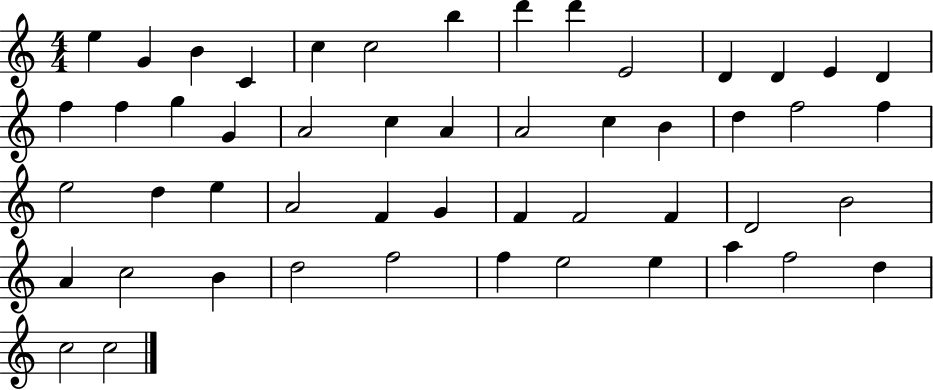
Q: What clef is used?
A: treble